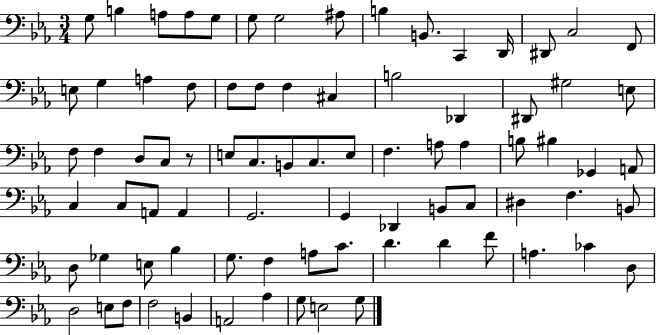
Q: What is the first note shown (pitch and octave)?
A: G3